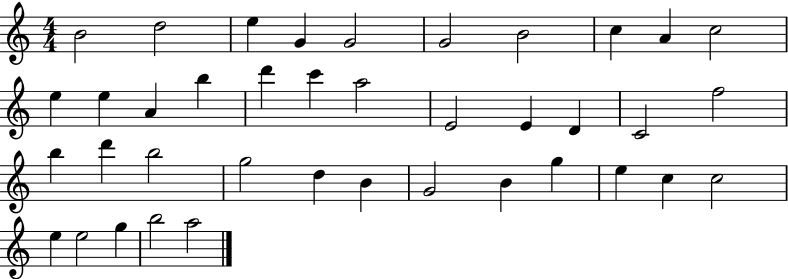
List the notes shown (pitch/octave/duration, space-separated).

B4/h D5/h E5/q G4/q G4/h G4/h B4/h C5/q A4/q C5/h E5/q E5/q A4/q B5/q D6/q C6/q A5/h E4/h E4/q D4/q C4/h F5/h B5/q D6/q B5/h G5/h D5/q B4/q G4/h B4/q G5/q E5/q C5/q C5/h E5/q E5/h G5/q B5/h A5/h